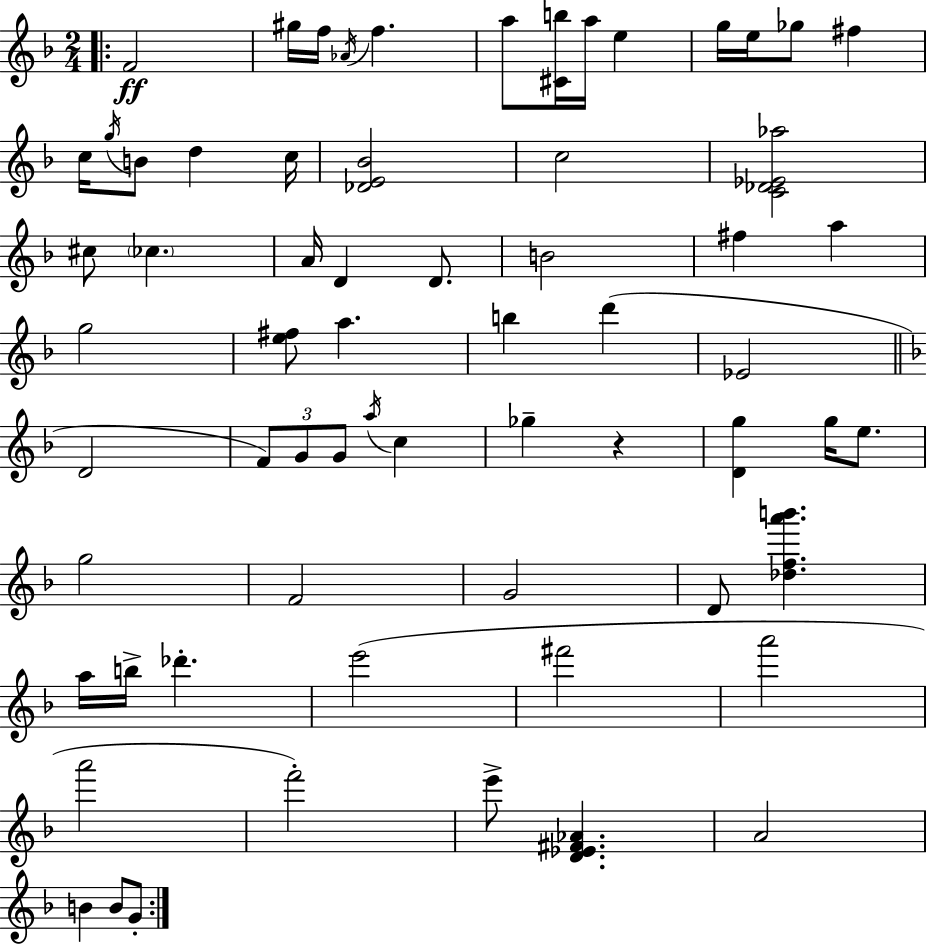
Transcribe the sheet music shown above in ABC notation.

X:1
T:
M:2/4
L:1/8
K:F
|: !ff!F4 | ^g/2 f/2 {/_A/2} f3 | a [^C=b]/2 a/2 e2 | g/2 e/2 _g ^f2 |
c/2 {/g/2} =B d2 c/2 | [_DEB]4 | c4 | [C_D_E_a]4 |
^c _c3 | A/2 D2 D3/2 | =B4 | ^f2 a2 |
g4 | [e^f] a3 | =b2 (d'2 | _E4 ||
K:F
D4 | (3F) G G {/a/2} c2 | !tenuto!_g2 z2 | [Dg]2 g/2 e3/2 |
g4 | F4 | G4 | D [_dfa'=b']3 |
a/2 !accent!=b/2 ._d'3 | (e'4 | ^f'4 | a'4 |
a'4 | .f'4) | !accent!e' [D_E^F_A]3 | A4 |
=B2 =B .G :|